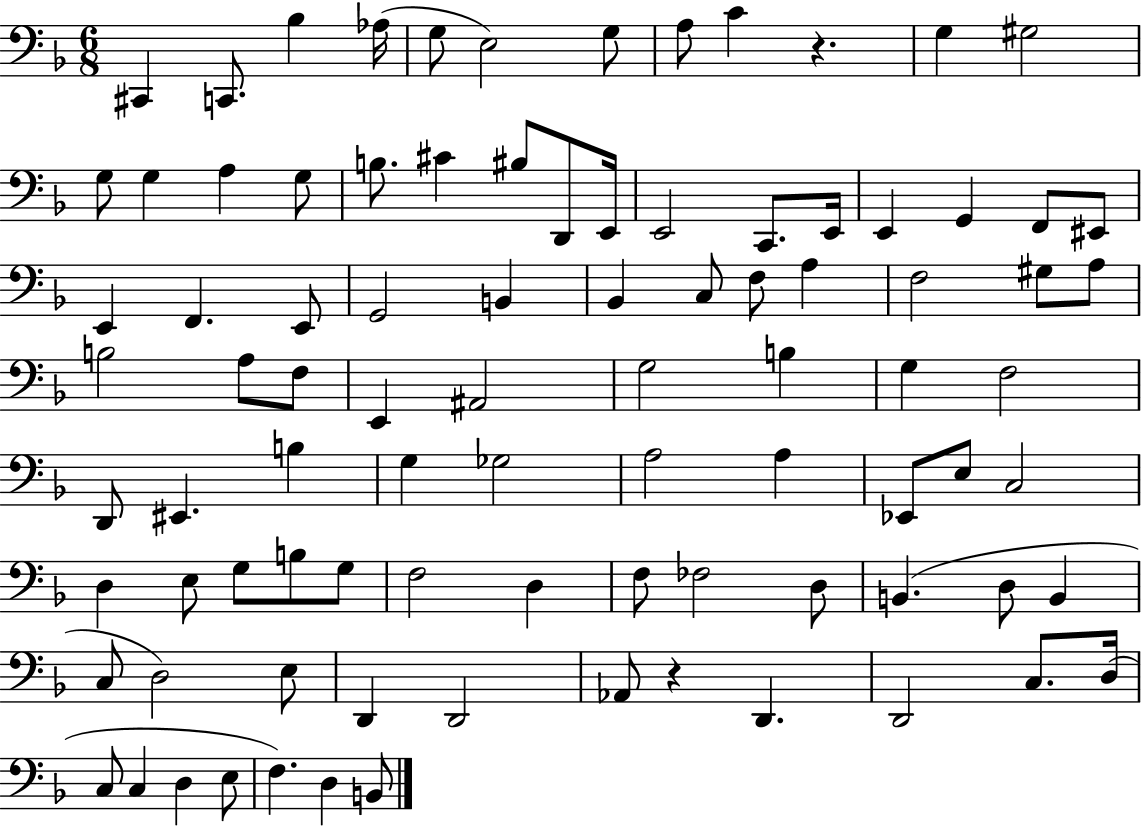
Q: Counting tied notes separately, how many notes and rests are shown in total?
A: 90